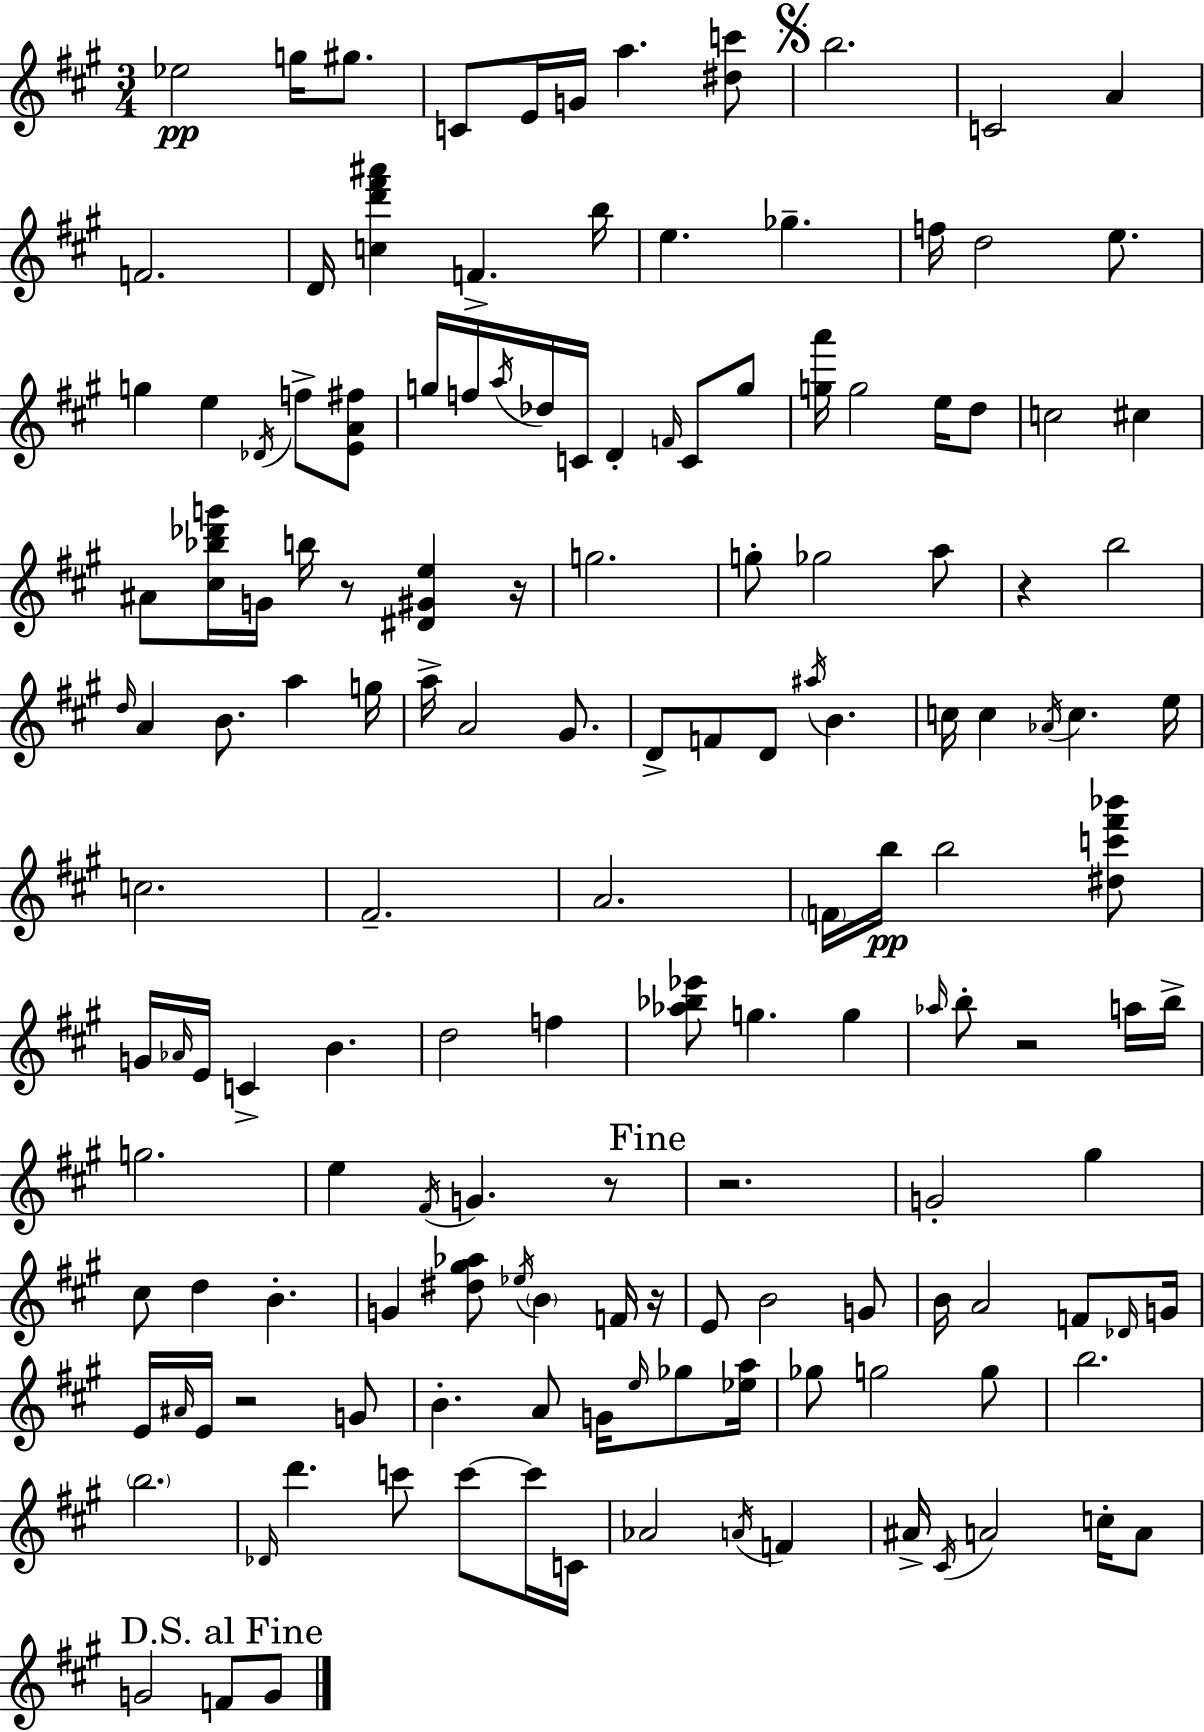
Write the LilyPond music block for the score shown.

{
  \clef treble
  \numericTimeSignature
  \time 3/4
  \key a \major
  ees''2\pp g''16 gis''8. | c'8 e'16 g'16 a''4. <dis'' c'''>8 | \mark \markup { \musicglyph "scripts.segno" } b''2. | c'2 a'4 | \break f'2. | d'16 <c'' d''' fis''' ais'''>4 f'4.-> b''16 | e''4. ges''4.-- | f''16 d''2 e''8. | \break g''4 e''4 \acciaccatura { des'16 } f''8-> <e' a' fis''>8 | g''16 f''16 \acciaccatura { a''16 } des''16 c'16 d'4-. \grace { f'16 } c'8 g''8 | <g'' a'''>16 g''2 e''16 d''8 | c''2 cis''4 | \break ais'8 <cis'' bes'' des''' g'''>16 g'16 b''16 r8 <dis' gis' e''>4 r16 | g''2. | g''8-. ges''2 a''8 | r4 b''2 | \break \grace { d''16 } a'4 b'8. a''4 g''16 | a''16-> a'2 gis'8. | d'8-> f'8 d'8 \acciaccatura { ais''16 } b'4. | c''16 c''4 \acciaccatura { aes'16 } c''4. e''16 | \break c''2. | fis'2.-- | a'2. | \parenthesize f'16 b''16\pp b''2 <dis'' c''' fis''' bes'''>8 | \break g'16 \grace { aes'16 } e'16 c'4-> b'4. | d''2 f''4 | <aes'' bes'' ees'''>8 g''4. g''4 | \grace { aes''16 } b''8-. r2 a''16 b''16-> | \break g''2. | e''4 \acciaccatura { fis'16 } g'4. r8 | \once \override Score.RehearsalMark.break-visibility = #begin-of-line-invisible \once \override Score.RehearsalMark.self-alignment-X = #RIGHT \mark "Fine" r2. | g'2-. gis''4 | \break cis''8 d''4 b'4.-. | g'4 <dis'' gis'' aes''>8 \acciaccatura { ees''16 } \parenthesize b'4 f'16 r16 | e'8 b'2 g'8 | b'16 a'2 f'8 \grace { des'16 } g'16 | \break e'16 \grace { ais'16 } e'16 r2 g'8 | b'4.-. a'8 g'16 \grace { e''16 } ges''8 <ees'' a''>16 | ges''8 g''2 g''8 | b''2. | \break \parenthesize b''2. | \grace { des'16 } d'''4. c'''8 c'''8~ c'''16 c'16 | aes'2 \acciaccatura { a'16 } f'4 | ais'16-> \acciaccatura { cis'16 } a'2 c''16-. a'8 | \break g'2 f'8 g'8 | \once \override Score.RehearsalMark.break-visibility = #begin-of-line-invisible \once \override Score.RehearsalMark.self-alignment-X = #RIGHT \mark "D.S. al Fine" \bar "|."
}